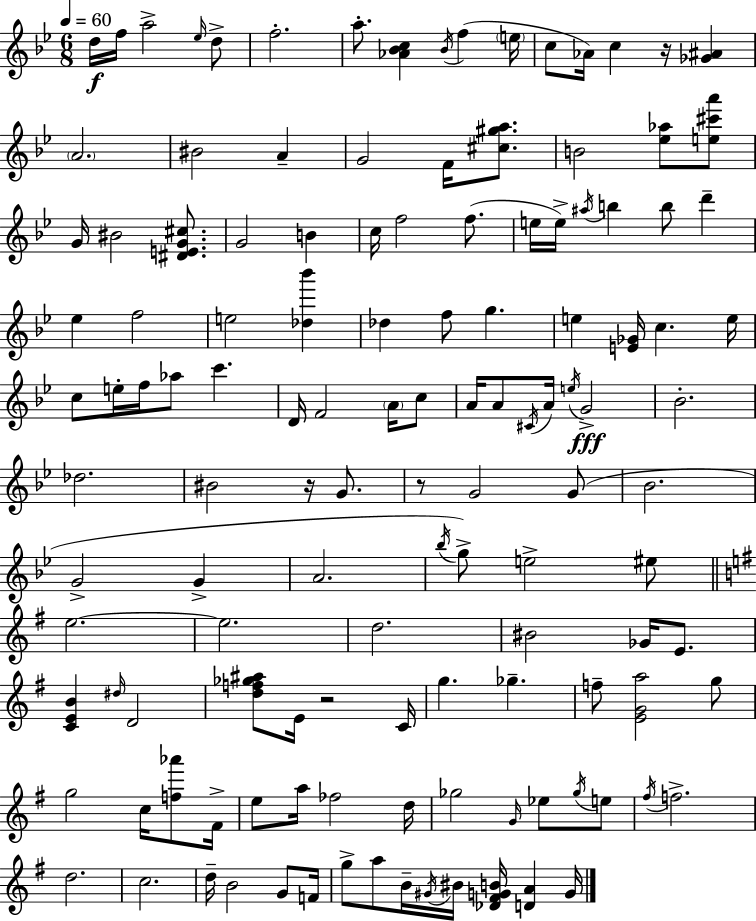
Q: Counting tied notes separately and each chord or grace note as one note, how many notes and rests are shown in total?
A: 128